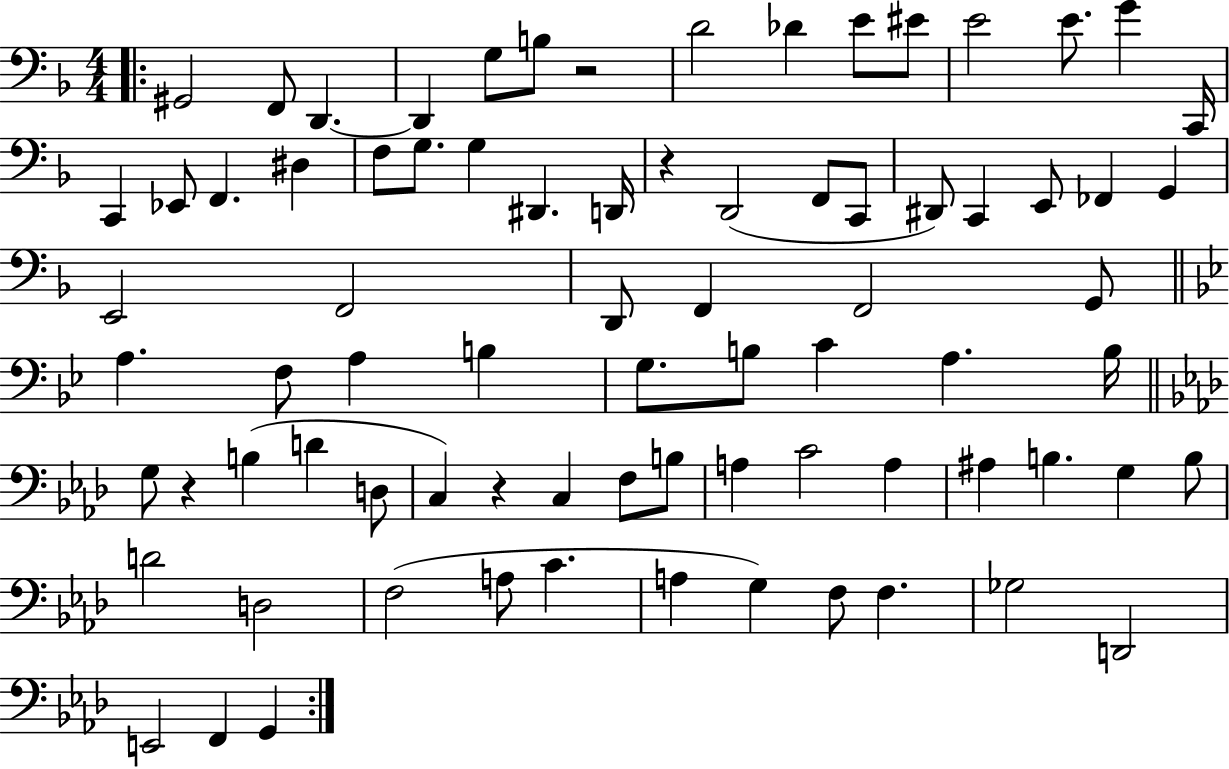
G#2/h F2/e D2/q. D2/q G3/e B3/e R/h D4/h Db4/q E4/e E#4/e E4/h E4/e. G4/q C2/s C2/q Eb2/e F2/q. D#3/q F3/e G3/e. G3/q D#2/q. D2/s R/q D2/h F2/e C2/e D#2/e C2/q E2/e Fb2/q G2/q E2/h F2/h D2/e F2/q F2/h G2/e A3/q. F3/e A3/q B3/q G3/e. B3/e C4/q A3/q. B3/s G3/e R/q B3/q D4/q D3/e C3/q R/q C3/q F3/e B3/e A3/q C4/h A3/q A#3/q B3/q. G3/q B3/e D4/h D3/h F3/h A3/e C4/q. A3/q G3/q F3/e F3/q. Gb3/h D2/h E2/h F2/q G2/q